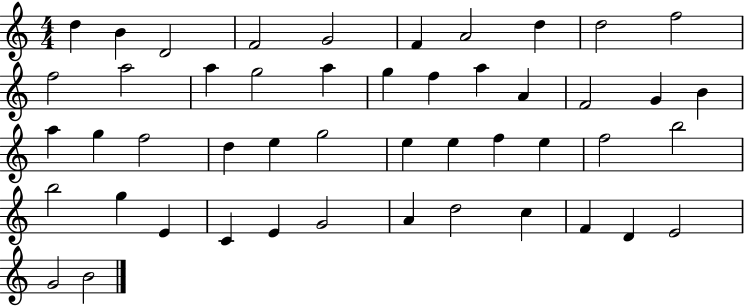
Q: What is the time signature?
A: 4/4